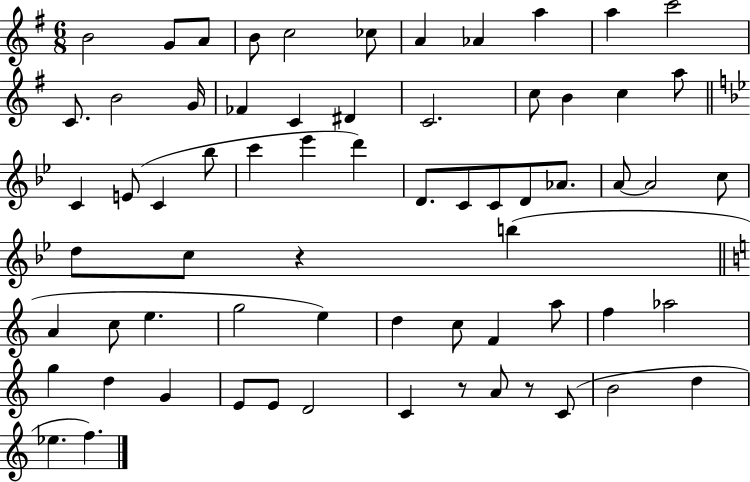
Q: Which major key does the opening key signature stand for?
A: G major